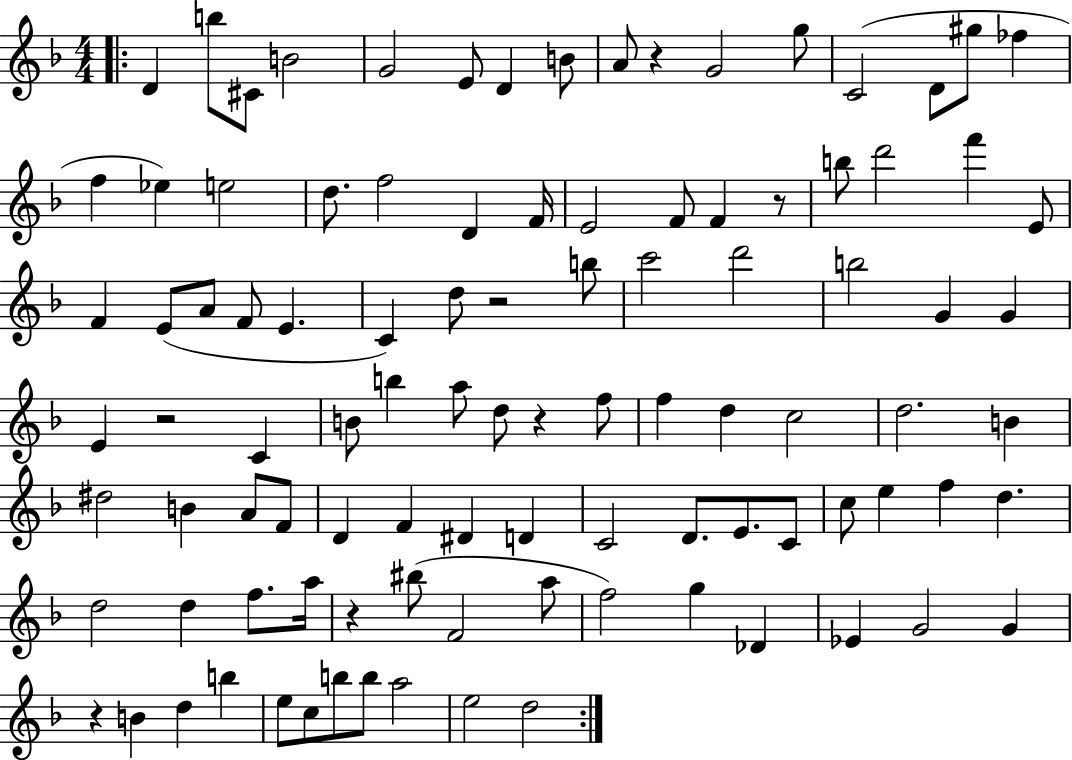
{
  \clef treble
  \numericTimeSignature
  \time 4/4
  \key f \major
  \repeat volta 2 { \bar ".|:" d'4 b''8 cis'8 b'2 | g'2 e'8 d'4 b'8 | a'8 r4 g'2 g''8 | c'2( d'8 gis''8 fes''4 | \break f''4 ees''4) e''2 | d''8. f''2 d'4 f'16 | e'2 f'8 f'4 r8 | b''8 d'''2 f'''4 e'8 | \break f'4 e'8( a'8 f'8 e'4. | c'4) d''8 r2 b''8 | c'''2 d'''2 | b''2 g'4 g'4 | \break e'4 r2 c'4 | b'8 b''4 a''8 d''8 r4 f''8 | f''4 d''4 c''2 | d''2. b'4 | \break dis''2 b'4 a'8 f'8 | d'4 f'4 dis'4 d'4 | c'2 d'8. e'8. c'8 | c''8 e''4 f''4 d''4. | \break d''2 d''4 f''8. a''16 | r4 bis''8( f'2 a''8 | f''2) g''4 des'4 | ees'4 g'2 g'4 | \break r4 b'4 d''4 b''4 | e''8 c''8 b''8 b''8 a''2 | e''2 d''2 | }
}